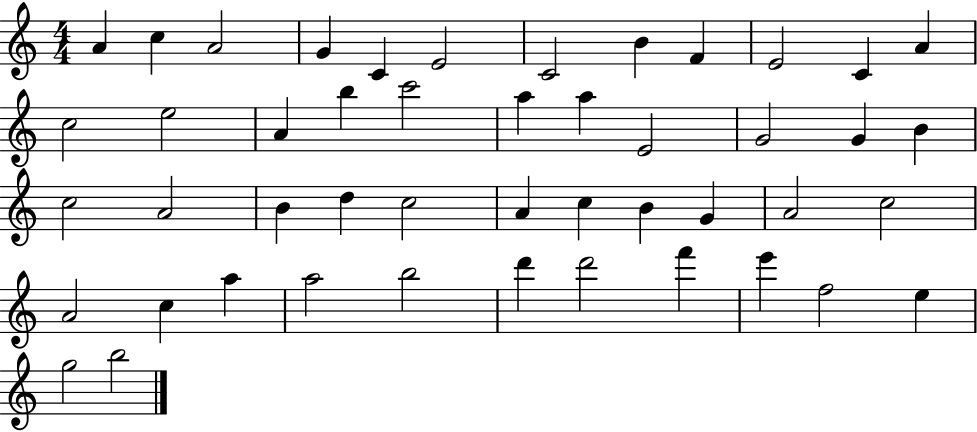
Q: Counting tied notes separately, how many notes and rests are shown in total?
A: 47